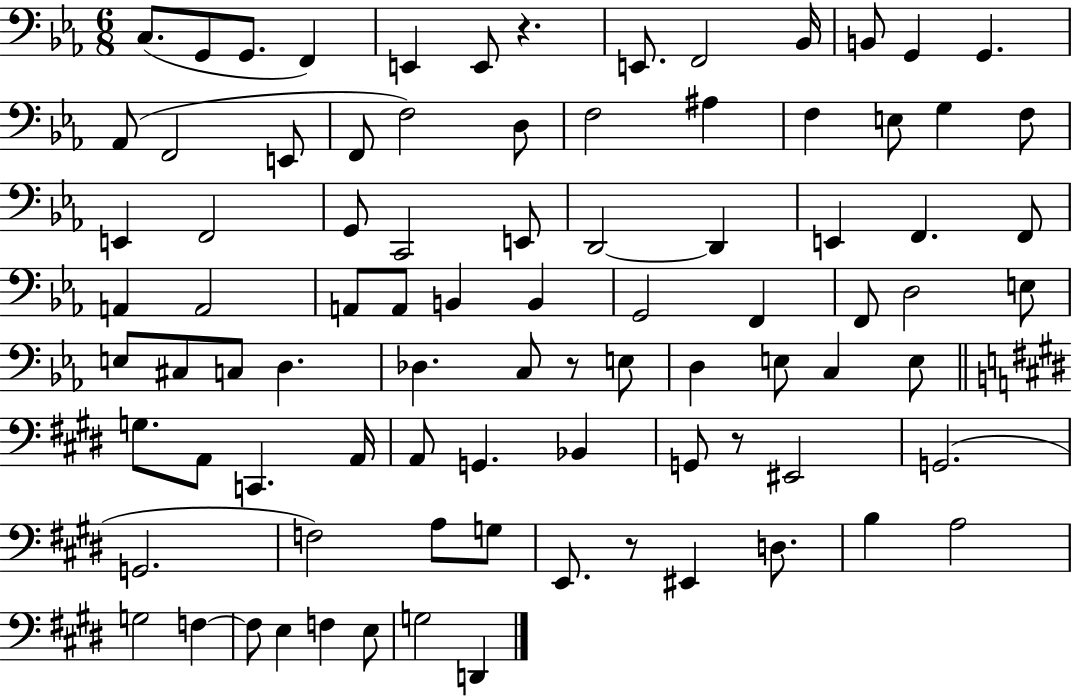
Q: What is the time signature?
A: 6/8